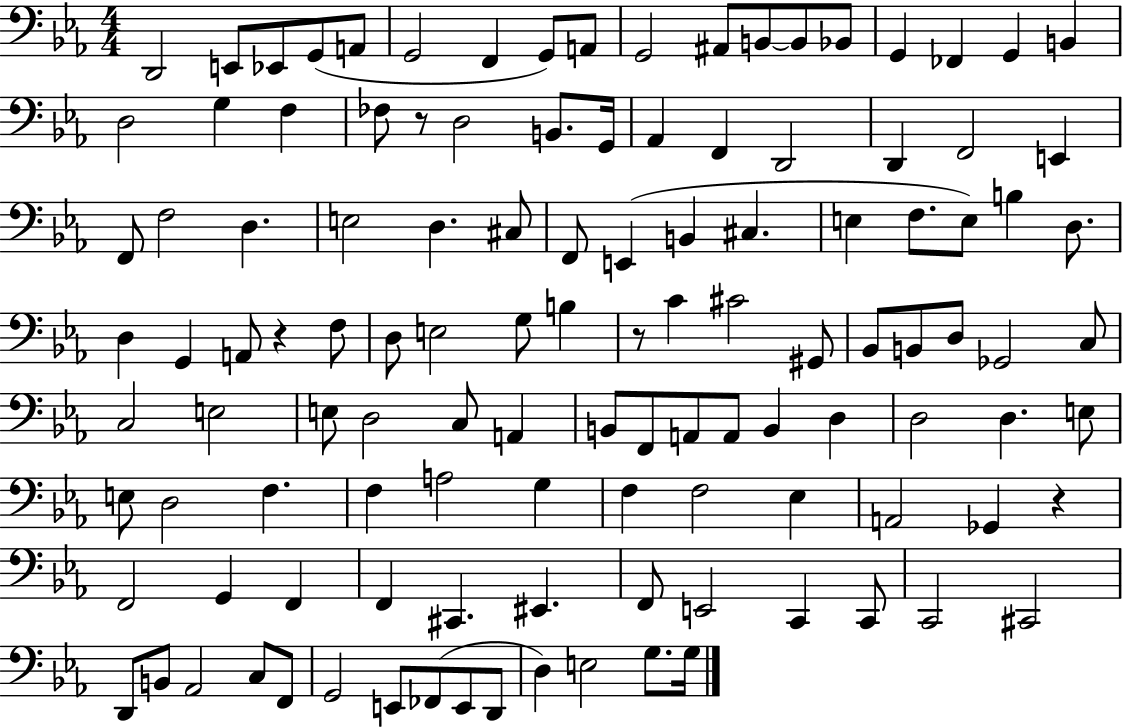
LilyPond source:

{
  \clef bass
  \numericTimeSignature
  \time 4/4
  \key ees \major
  d,2 e,8 ees,8 g,8( a,8 | g,2 f,4 g,8) a,8 | g,2 ais,8 b,8~ b,8 bes,8 | g,4 fes,4 g,4 b,4 | \break d2 g4 f4 | fes8 r8 d2 b,8. g,16 | aes,4 f,4 d,2 | d,4 f,2 e,4 | \break f,8 f2 d4. | e2 d4. cis8 | f,8 e,4( b,4 cis4. | e4 f8. e8) b4 d8. | \break d4 g,4 a,8 r4 f8 | d8 e2 g8 b4 | r8 c'4 cis'2 gis,8 | bes,8 b,8 d8 ges,2 c8 | \break c2 e2 | e8 d2 c8 a,4 | b,8 f,8 a,8 a,8 b,4 d4 | d2 d4. e8 | \break e8 d2 f4. | f4 a2 g4 | f4 f2 ees4 | a,2 ges,4 r4 | \break f,2 g,4 f,4 | f,4 cis,4. eis,4. | f,8 e,2 c,4 c,8 | c,2 cis,2 | \break d,8 b,8 aes,2 c8 f,8 | g,2 e,8 fes,8( e,8 d,8 | d4) e2 g8. g16 | \bar "|."
}